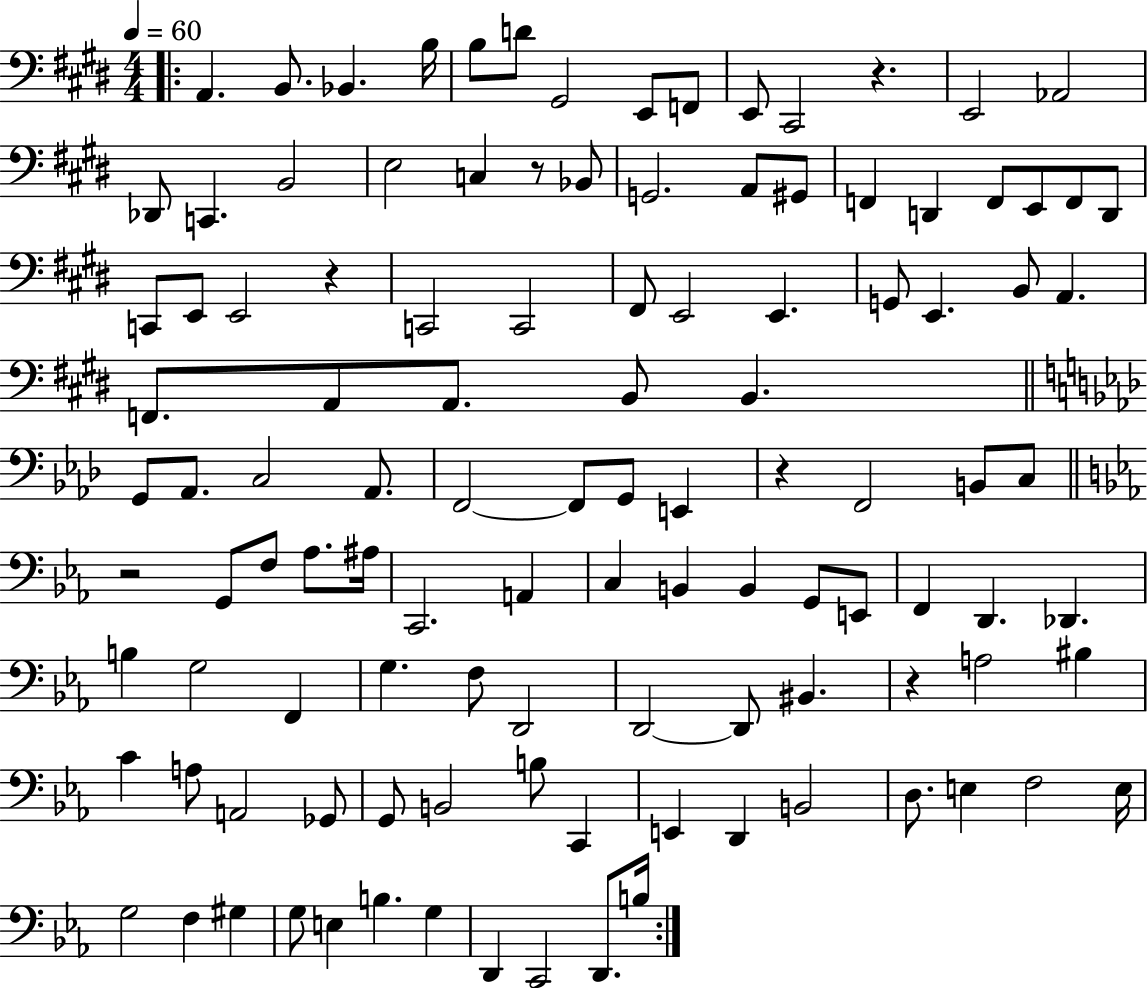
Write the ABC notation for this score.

X:1
T:
M:4/4
L:1/8
Q:1/4=60
K:E clef=bass
|: A,,3 B,,3/2 _B,,3 =B,/2 | B, =D G,,4 E,, =F,, | E,, C,,4 z3 | E,,4 _A,,4 |
_D,, =C,,3 B,,4 | E,4 =C,2 z _B,, | =G,,6 A,, ^G,, | =F,,2 =D,,2 =F,, E,, =F,, =D,, |
=C,, E,, E,,4 z2 | =C,,4 =C,,4 | F,, E,,4 E,,3 | =G,, E,,3 B,, A,,3 |
=F,,3/2 A,, A,,3/2 B,, B,,3 ||
K:Ab clef=bass
G,, A,,3/2 C,4 A,,3/2 | F,,4- F,, G,, =E,,2 | z2 F,,4 =B,, C, ||
K:Eb clef=bass
z4 G,, F, A,3/2 ^A,/2 | C,,6 =A,,2 | C,2 =B,,2 =B,,2 G,, =E,, | F,,2 D,,3 _D,,3 |
=B,2 G,4 F,,2 | G,3 F, D,,4 | D,,4- D,, ^B,,3 | z2 =A,4 ^B,2 |
C2 =A, =A,,4 _G,, | G,, =B,,4 =B, C,,2 | =E,,2 D,,2 =B,,4 | D,3/2 =E,2 F,4 =E,/2 |
G,4 F,2 ^G,2 | G, =E,2 =B,3 G,2 | D,,2 C,,4 D,,3/2 =B,/2 :|